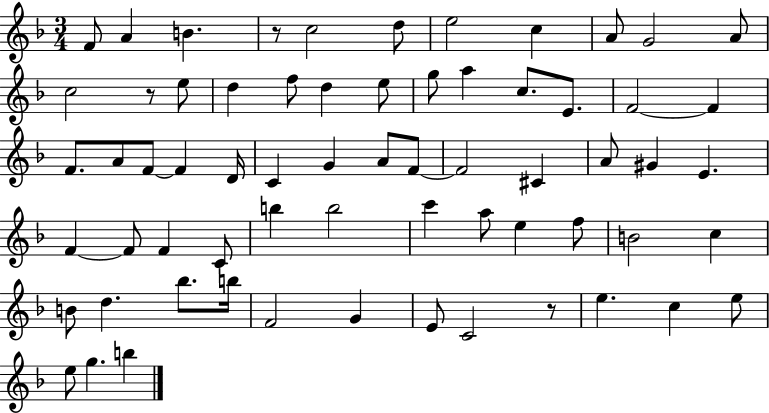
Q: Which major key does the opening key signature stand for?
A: F major